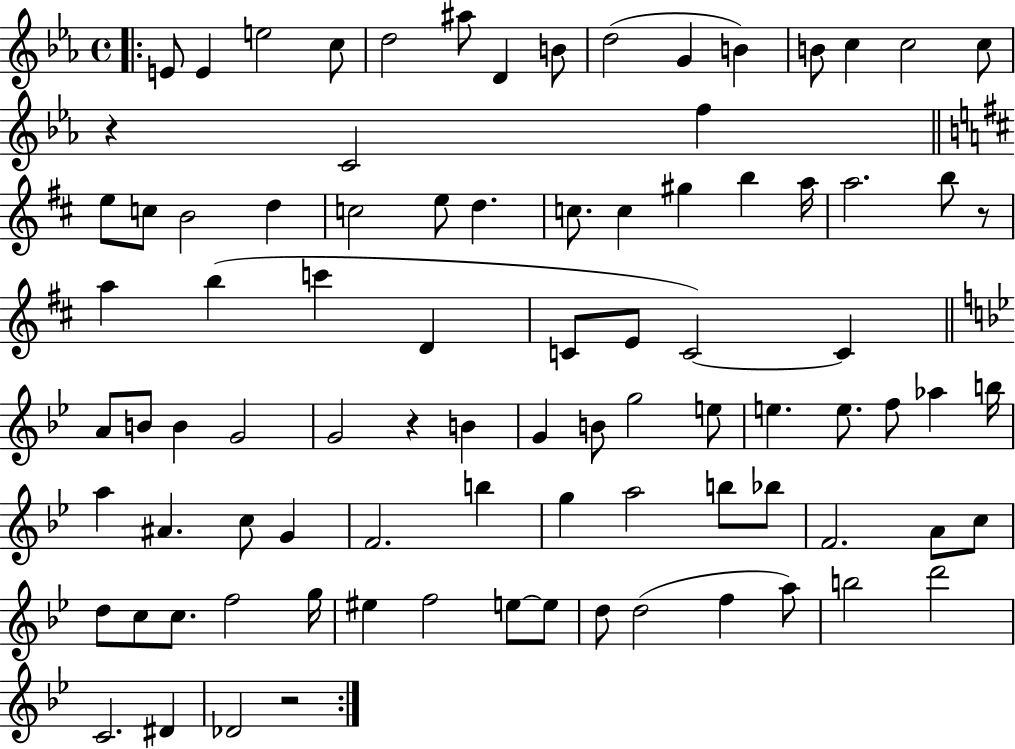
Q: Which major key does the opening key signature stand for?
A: Eb major